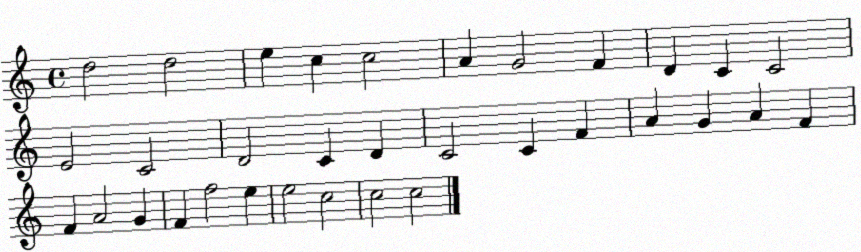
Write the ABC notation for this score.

X:1
T:
M:C
L:1/8
K:C
d4 d4 | e2 c2 c4 | A2 G4 F2 | D2 C2 C4 |
E4 C4 | D4 C2 D2 | C4 C2 F2 | A2 G2 A2 F2 |
F2 A4 G2 | F2 f4 e2 | e4 c4 | c4 c4 |]